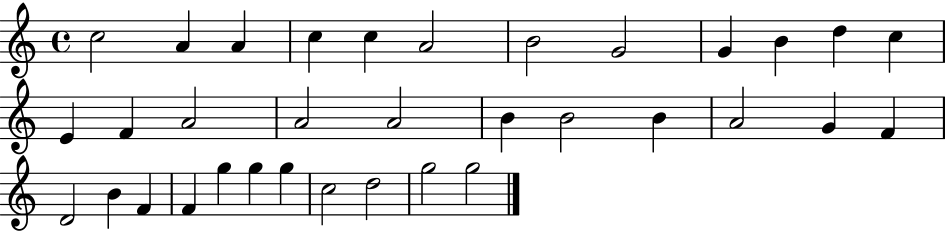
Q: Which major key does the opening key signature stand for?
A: C major